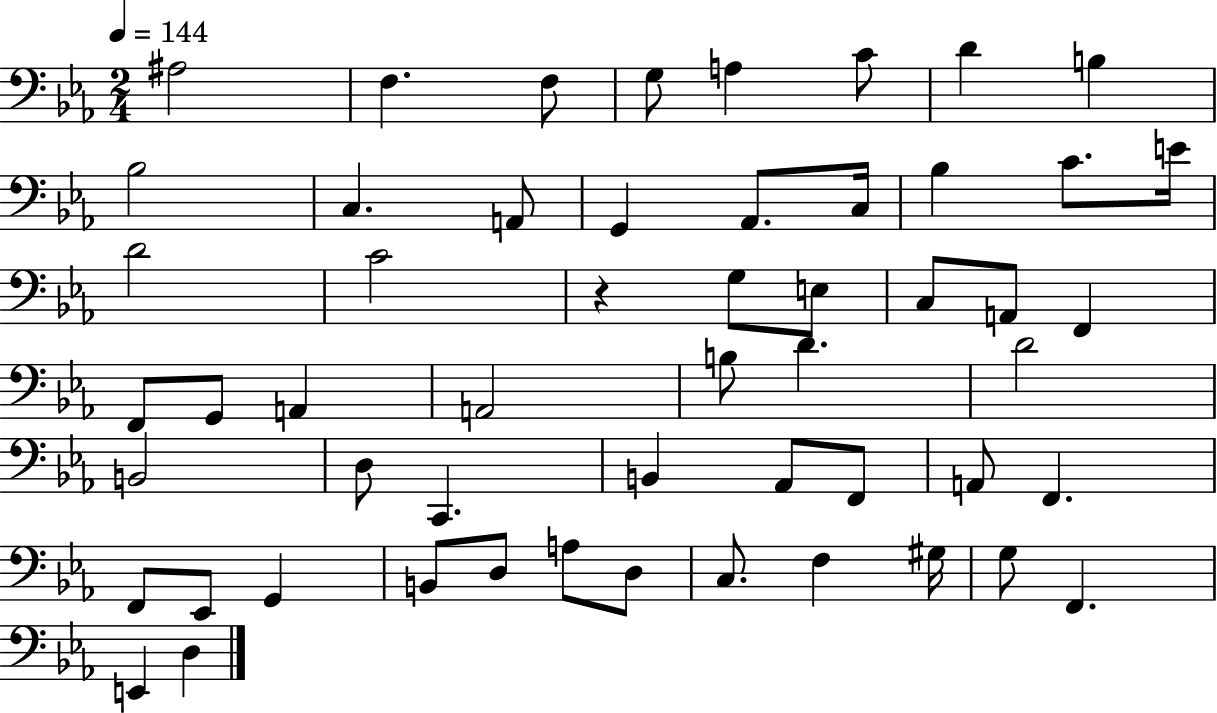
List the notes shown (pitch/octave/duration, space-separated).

A#3/h F3/q. F3/e G3/e A3/q C4/e D4/q B3/q Bb3/h C3/q. A2/e G2/q Ab2/e. C3/s Bb3/q C4/e. E4/s D4/h C4/h R/q G3/e E3/e C3/e A2/e F2/q F2/e G2/e A2/q A2/h B3/e D4/q. D4/h B2/h D3/e C2/q. B2/q Ab2/e F2/e A2/e F2/q. F2/e Eb2/e G2/q B2/e D3/e A3/e D3/e C3/e. F3/q G#3/s G3/e F2/q. E2/q D3/q